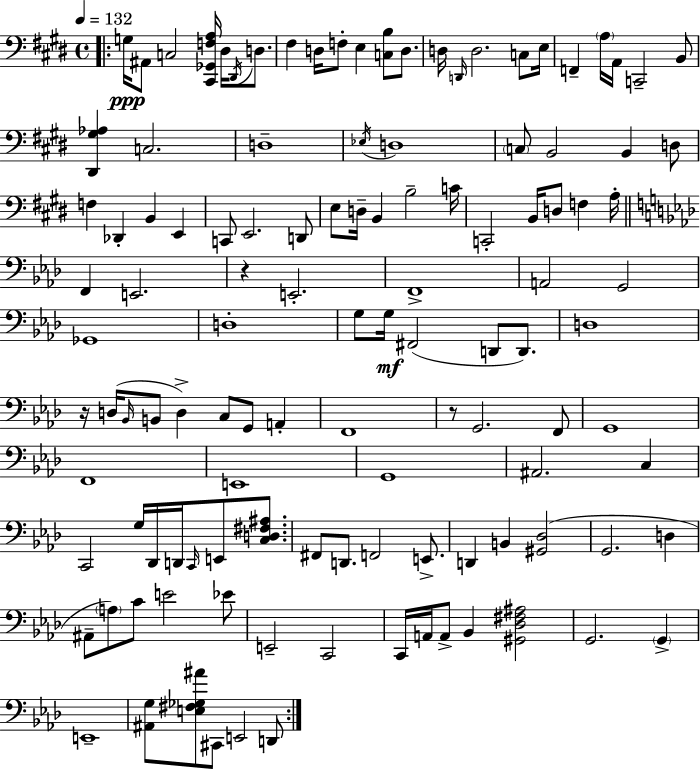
G3/s A#2/e C3/h [C#2,Gb2,F3,A3]/s D#3/s {D#2/s} D3/e. F#3/q D3/s F3/e E3/q [C3,B3]/e D3/e. D3/s {D2/s} D3/h. C3/e E3/s F2/q A3/s A2/s C2/h B2/e [D#2,G#3,Ab3]/q C3/h. D3/w {Eb3/s} D3/w C3/e B2/h B2/q D3/e F3/q Db2/q B2/q E2/q C2/e E2/h. D2/e E3/e D3/s B2/q B3/h C4/s C2/h B2/s D3/e F3/q A3/s F2/q E2/h. R/q E2/h. F2/w A2/h G2/h Gb2/w D3/w G3/e G3/s F#2/h D2/e D2/e. D3/w R/s D3/s {Bb2/s} B2/e D3/q C3/e G2/e A2/q F2/w R/e G2/h. F2/e G2/w F2/w E2/w G2/w A#2/h. C3/q C2/h G3/s Db2/s D2/s {C2/s} E2/e [C3,D3,F#3,A#3]/e. F#2/e D2/e. F2/h E2/e. D2/q B2/q [G#2,Db3]/h G2/h. D3/q A#2/e A3/e C4/e E4/h Eb4/e E2/h C2/h C2/s A2/s A2/e Bb2/q [G#2,Db3,F#3,A#3]/h G2/h. G2/q E2/w [A#2,G3]/e [E3,F#3,Gb3,A#4]/e C#2/e E2/h D2/e